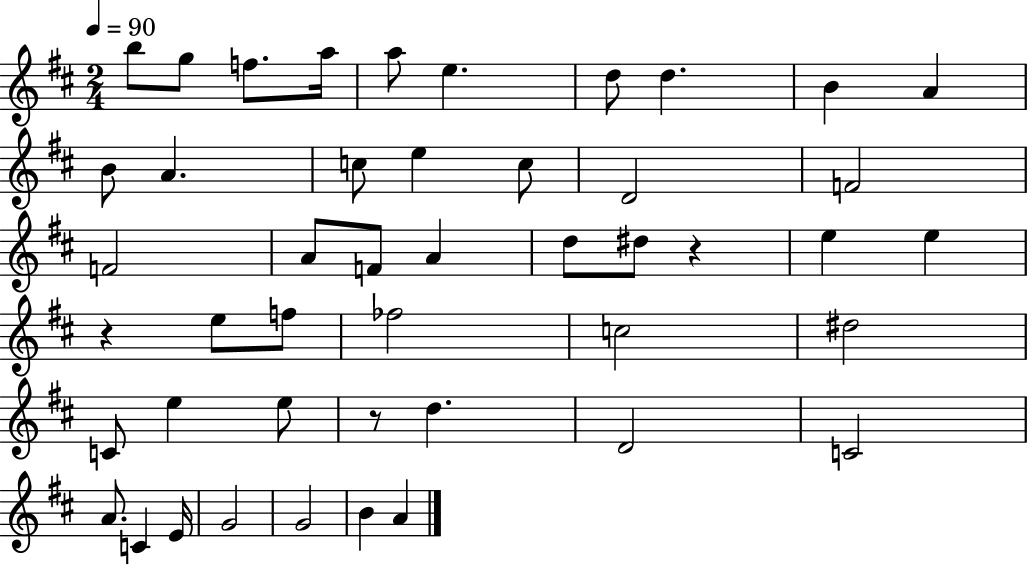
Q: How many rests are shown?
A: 3